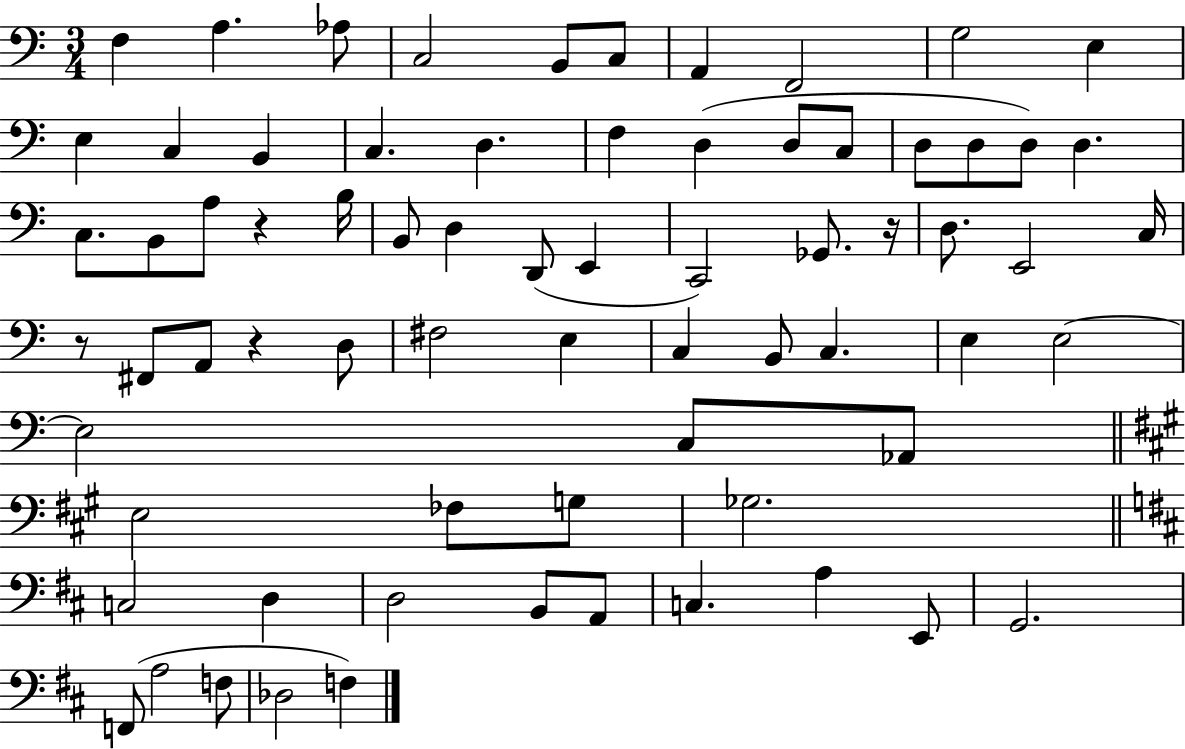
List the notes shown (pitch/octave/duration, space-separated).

F3/q A3/q. Ab3/e C3/h B2/e C3/e A2/q F2/h G3/h E3/q E3/q C3/q B2/q C3/q. D3/q. F3/q D3/q D3/e C3/e D3/e D3/e D3/e D3/q. C3/e. B2/e A3/e R/q B3/s B2/e D3/q D2/e E2/q C2/h Gb2/e. R/s D3/e. E2/h C3/s R/e F#2/e A2/e R/q D3/e F#3/h E3/q C3/q B2/e C3/q. E3/q E3/h E3/h C3/e Ab2/e E3/h Fb3/e G3/e Gb3/h. C3/h D3/q D3/h B2/e A2/e C3/q. A3/q E2/e G2/h. F2/e A3/h F3/e Db3/h F3/q